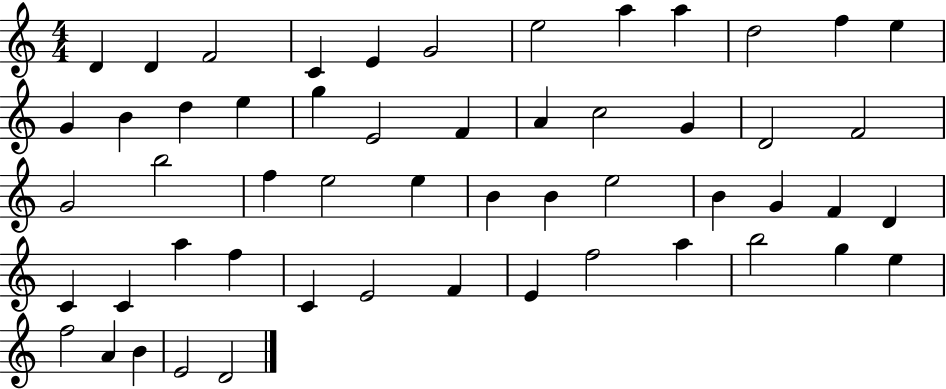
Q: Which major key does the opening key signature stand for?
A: C major